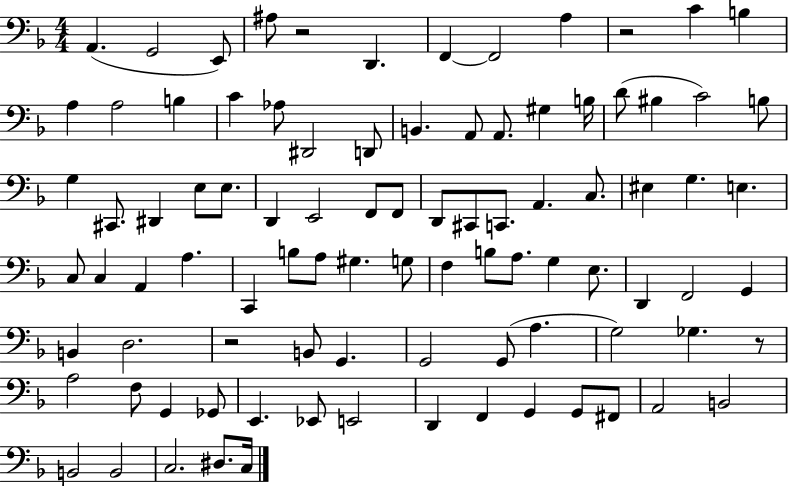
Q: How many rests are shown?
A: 4